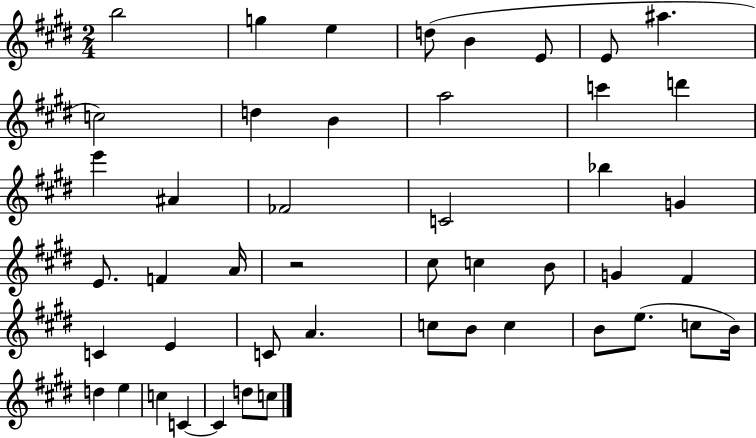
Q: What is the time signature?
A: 2/4